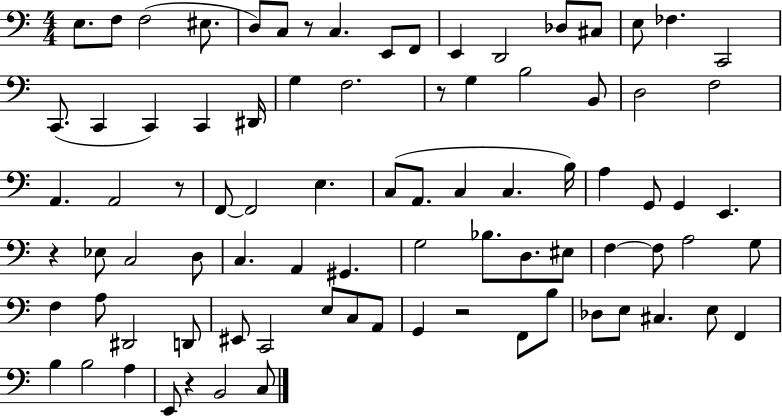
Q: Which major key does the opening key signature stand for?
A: C major